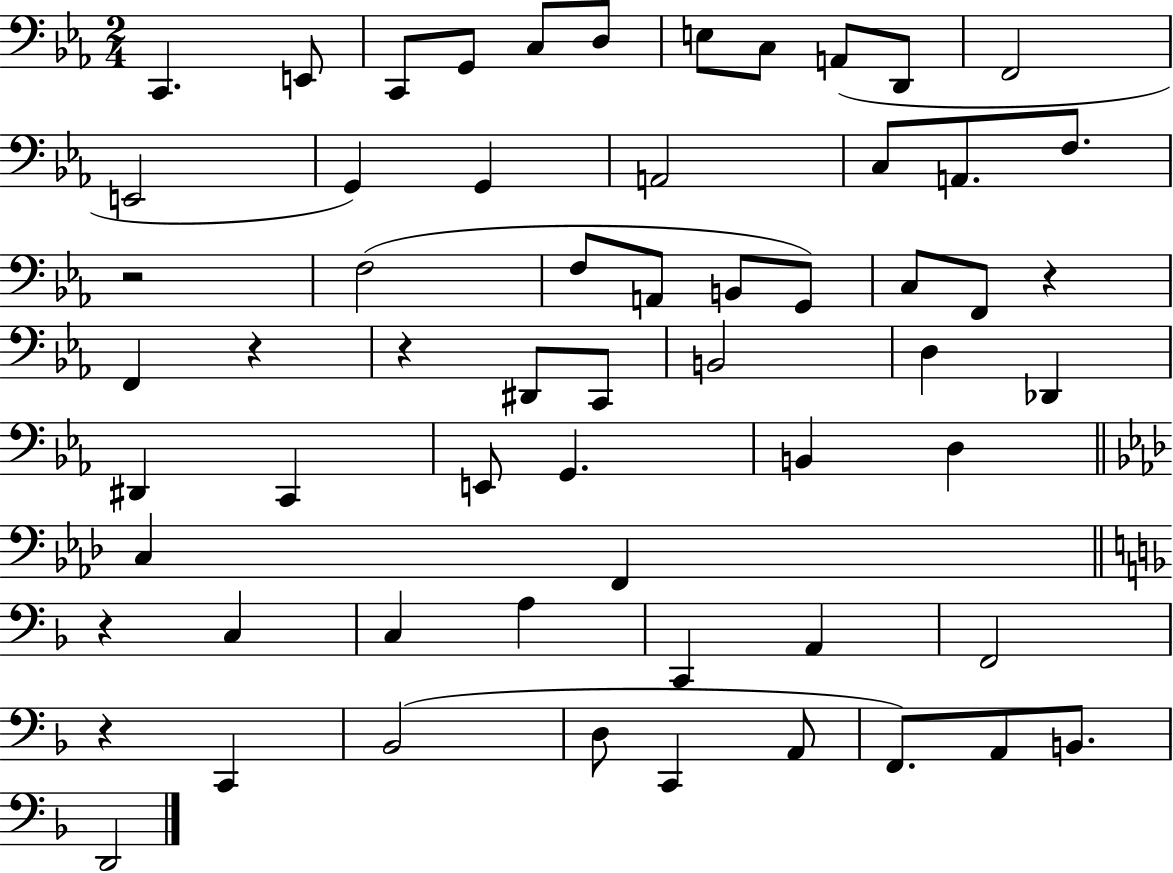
C2/q. E2/e C2/e G2/e C3/e D3/e E3/e C3/e A2/e D2/e F2/h E2/h G2/q G2/q A2/h C3/e A2/e. F3/e. R/h F3/h F3/e A2/e B2/e G2/e C3/e F2/e R/q F2/q R/q R/q D#2/e C2/e B2/h D3/q Db2/q D#2/q C2/q E2/e G2/q. B2/q D3/q C3/q F2/q R/q C3/q C3/q A3/q C2/q A2/q F2/h R/q C2/q Bb2/h D3/e C2/q A2/e F2/e. A2/e B2/e. D2/h